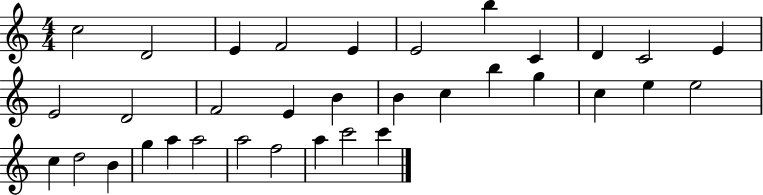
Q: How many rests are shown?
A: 0